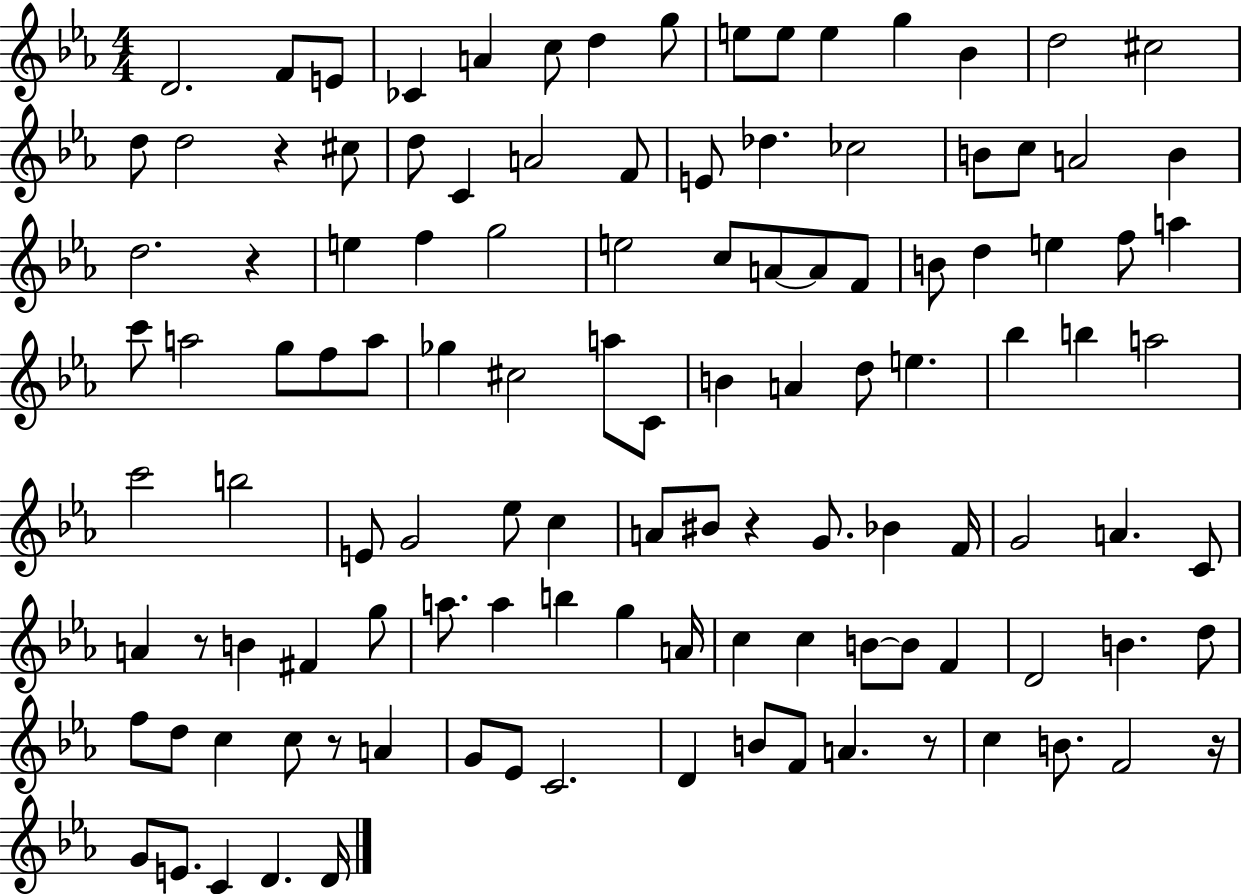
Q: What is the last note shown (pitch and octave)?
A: D4